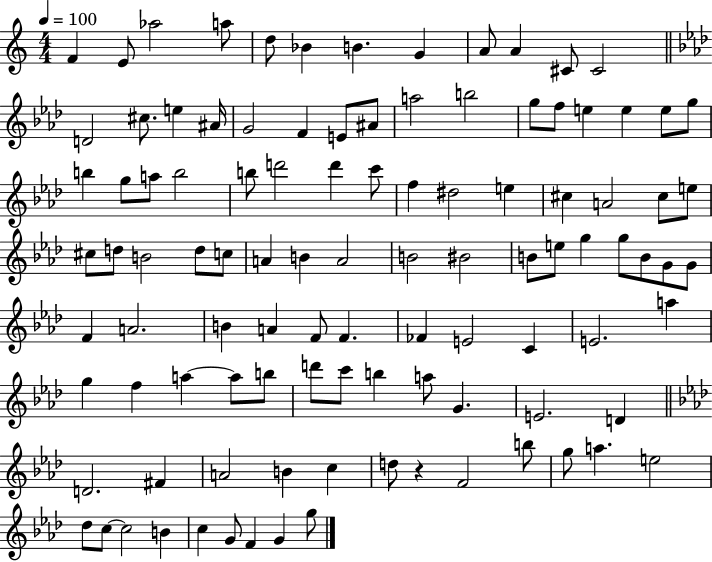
{
  \clef treble
  \numericTimeSignature
  \time 4/4
  \key c \major
  \tempo 4 = 100
  f'4 e'8 aes''2 a''8 | d''8 bes'4 b'4. g'4 | a'8 a'4 cis'8 cis'2 | \bar "||" \break \key aes \major d'2 cis''8. e''4 ais'16 | g'2 f'4 e'8 ais'8 | a''2 b''2 | g''8 f''8 e''4 e''4 e''8 g''8 | \break b''4 g''8 a''8 b''2 | b''8 d'''2 d'''4 c'''8 | f''4 dis''2 e''4 | cis''4 a'2 cis''8 e''8 | \break cis''8 d''8 b'2 d''8 c''8 | a'4 b'4 a'2 | b'2 bis'2 | b'8 e''8 g''4 g''8 b'8 g'8 g'8 | \break f'4 a'2. | b'4 a'4 f'8 f'4. | fes'4 e'2 c'4 | e'2. a''4 | \break g''4 f''4 a''4~ a''8 b''8 | d'''8 c'''8 b''4 a''8 g'4. | e'2. d'4 | \bar "||" \break \key aes \major d'2. fis'4 | a'2 b'4 c''4 | d''8 r4 f'2 b''8 | g''8 a''4. e''2 | \break des''8 c''8~ c''2 b'4 | c''4 g'8 f'4 g'4 g''8 | \bar "|."
}